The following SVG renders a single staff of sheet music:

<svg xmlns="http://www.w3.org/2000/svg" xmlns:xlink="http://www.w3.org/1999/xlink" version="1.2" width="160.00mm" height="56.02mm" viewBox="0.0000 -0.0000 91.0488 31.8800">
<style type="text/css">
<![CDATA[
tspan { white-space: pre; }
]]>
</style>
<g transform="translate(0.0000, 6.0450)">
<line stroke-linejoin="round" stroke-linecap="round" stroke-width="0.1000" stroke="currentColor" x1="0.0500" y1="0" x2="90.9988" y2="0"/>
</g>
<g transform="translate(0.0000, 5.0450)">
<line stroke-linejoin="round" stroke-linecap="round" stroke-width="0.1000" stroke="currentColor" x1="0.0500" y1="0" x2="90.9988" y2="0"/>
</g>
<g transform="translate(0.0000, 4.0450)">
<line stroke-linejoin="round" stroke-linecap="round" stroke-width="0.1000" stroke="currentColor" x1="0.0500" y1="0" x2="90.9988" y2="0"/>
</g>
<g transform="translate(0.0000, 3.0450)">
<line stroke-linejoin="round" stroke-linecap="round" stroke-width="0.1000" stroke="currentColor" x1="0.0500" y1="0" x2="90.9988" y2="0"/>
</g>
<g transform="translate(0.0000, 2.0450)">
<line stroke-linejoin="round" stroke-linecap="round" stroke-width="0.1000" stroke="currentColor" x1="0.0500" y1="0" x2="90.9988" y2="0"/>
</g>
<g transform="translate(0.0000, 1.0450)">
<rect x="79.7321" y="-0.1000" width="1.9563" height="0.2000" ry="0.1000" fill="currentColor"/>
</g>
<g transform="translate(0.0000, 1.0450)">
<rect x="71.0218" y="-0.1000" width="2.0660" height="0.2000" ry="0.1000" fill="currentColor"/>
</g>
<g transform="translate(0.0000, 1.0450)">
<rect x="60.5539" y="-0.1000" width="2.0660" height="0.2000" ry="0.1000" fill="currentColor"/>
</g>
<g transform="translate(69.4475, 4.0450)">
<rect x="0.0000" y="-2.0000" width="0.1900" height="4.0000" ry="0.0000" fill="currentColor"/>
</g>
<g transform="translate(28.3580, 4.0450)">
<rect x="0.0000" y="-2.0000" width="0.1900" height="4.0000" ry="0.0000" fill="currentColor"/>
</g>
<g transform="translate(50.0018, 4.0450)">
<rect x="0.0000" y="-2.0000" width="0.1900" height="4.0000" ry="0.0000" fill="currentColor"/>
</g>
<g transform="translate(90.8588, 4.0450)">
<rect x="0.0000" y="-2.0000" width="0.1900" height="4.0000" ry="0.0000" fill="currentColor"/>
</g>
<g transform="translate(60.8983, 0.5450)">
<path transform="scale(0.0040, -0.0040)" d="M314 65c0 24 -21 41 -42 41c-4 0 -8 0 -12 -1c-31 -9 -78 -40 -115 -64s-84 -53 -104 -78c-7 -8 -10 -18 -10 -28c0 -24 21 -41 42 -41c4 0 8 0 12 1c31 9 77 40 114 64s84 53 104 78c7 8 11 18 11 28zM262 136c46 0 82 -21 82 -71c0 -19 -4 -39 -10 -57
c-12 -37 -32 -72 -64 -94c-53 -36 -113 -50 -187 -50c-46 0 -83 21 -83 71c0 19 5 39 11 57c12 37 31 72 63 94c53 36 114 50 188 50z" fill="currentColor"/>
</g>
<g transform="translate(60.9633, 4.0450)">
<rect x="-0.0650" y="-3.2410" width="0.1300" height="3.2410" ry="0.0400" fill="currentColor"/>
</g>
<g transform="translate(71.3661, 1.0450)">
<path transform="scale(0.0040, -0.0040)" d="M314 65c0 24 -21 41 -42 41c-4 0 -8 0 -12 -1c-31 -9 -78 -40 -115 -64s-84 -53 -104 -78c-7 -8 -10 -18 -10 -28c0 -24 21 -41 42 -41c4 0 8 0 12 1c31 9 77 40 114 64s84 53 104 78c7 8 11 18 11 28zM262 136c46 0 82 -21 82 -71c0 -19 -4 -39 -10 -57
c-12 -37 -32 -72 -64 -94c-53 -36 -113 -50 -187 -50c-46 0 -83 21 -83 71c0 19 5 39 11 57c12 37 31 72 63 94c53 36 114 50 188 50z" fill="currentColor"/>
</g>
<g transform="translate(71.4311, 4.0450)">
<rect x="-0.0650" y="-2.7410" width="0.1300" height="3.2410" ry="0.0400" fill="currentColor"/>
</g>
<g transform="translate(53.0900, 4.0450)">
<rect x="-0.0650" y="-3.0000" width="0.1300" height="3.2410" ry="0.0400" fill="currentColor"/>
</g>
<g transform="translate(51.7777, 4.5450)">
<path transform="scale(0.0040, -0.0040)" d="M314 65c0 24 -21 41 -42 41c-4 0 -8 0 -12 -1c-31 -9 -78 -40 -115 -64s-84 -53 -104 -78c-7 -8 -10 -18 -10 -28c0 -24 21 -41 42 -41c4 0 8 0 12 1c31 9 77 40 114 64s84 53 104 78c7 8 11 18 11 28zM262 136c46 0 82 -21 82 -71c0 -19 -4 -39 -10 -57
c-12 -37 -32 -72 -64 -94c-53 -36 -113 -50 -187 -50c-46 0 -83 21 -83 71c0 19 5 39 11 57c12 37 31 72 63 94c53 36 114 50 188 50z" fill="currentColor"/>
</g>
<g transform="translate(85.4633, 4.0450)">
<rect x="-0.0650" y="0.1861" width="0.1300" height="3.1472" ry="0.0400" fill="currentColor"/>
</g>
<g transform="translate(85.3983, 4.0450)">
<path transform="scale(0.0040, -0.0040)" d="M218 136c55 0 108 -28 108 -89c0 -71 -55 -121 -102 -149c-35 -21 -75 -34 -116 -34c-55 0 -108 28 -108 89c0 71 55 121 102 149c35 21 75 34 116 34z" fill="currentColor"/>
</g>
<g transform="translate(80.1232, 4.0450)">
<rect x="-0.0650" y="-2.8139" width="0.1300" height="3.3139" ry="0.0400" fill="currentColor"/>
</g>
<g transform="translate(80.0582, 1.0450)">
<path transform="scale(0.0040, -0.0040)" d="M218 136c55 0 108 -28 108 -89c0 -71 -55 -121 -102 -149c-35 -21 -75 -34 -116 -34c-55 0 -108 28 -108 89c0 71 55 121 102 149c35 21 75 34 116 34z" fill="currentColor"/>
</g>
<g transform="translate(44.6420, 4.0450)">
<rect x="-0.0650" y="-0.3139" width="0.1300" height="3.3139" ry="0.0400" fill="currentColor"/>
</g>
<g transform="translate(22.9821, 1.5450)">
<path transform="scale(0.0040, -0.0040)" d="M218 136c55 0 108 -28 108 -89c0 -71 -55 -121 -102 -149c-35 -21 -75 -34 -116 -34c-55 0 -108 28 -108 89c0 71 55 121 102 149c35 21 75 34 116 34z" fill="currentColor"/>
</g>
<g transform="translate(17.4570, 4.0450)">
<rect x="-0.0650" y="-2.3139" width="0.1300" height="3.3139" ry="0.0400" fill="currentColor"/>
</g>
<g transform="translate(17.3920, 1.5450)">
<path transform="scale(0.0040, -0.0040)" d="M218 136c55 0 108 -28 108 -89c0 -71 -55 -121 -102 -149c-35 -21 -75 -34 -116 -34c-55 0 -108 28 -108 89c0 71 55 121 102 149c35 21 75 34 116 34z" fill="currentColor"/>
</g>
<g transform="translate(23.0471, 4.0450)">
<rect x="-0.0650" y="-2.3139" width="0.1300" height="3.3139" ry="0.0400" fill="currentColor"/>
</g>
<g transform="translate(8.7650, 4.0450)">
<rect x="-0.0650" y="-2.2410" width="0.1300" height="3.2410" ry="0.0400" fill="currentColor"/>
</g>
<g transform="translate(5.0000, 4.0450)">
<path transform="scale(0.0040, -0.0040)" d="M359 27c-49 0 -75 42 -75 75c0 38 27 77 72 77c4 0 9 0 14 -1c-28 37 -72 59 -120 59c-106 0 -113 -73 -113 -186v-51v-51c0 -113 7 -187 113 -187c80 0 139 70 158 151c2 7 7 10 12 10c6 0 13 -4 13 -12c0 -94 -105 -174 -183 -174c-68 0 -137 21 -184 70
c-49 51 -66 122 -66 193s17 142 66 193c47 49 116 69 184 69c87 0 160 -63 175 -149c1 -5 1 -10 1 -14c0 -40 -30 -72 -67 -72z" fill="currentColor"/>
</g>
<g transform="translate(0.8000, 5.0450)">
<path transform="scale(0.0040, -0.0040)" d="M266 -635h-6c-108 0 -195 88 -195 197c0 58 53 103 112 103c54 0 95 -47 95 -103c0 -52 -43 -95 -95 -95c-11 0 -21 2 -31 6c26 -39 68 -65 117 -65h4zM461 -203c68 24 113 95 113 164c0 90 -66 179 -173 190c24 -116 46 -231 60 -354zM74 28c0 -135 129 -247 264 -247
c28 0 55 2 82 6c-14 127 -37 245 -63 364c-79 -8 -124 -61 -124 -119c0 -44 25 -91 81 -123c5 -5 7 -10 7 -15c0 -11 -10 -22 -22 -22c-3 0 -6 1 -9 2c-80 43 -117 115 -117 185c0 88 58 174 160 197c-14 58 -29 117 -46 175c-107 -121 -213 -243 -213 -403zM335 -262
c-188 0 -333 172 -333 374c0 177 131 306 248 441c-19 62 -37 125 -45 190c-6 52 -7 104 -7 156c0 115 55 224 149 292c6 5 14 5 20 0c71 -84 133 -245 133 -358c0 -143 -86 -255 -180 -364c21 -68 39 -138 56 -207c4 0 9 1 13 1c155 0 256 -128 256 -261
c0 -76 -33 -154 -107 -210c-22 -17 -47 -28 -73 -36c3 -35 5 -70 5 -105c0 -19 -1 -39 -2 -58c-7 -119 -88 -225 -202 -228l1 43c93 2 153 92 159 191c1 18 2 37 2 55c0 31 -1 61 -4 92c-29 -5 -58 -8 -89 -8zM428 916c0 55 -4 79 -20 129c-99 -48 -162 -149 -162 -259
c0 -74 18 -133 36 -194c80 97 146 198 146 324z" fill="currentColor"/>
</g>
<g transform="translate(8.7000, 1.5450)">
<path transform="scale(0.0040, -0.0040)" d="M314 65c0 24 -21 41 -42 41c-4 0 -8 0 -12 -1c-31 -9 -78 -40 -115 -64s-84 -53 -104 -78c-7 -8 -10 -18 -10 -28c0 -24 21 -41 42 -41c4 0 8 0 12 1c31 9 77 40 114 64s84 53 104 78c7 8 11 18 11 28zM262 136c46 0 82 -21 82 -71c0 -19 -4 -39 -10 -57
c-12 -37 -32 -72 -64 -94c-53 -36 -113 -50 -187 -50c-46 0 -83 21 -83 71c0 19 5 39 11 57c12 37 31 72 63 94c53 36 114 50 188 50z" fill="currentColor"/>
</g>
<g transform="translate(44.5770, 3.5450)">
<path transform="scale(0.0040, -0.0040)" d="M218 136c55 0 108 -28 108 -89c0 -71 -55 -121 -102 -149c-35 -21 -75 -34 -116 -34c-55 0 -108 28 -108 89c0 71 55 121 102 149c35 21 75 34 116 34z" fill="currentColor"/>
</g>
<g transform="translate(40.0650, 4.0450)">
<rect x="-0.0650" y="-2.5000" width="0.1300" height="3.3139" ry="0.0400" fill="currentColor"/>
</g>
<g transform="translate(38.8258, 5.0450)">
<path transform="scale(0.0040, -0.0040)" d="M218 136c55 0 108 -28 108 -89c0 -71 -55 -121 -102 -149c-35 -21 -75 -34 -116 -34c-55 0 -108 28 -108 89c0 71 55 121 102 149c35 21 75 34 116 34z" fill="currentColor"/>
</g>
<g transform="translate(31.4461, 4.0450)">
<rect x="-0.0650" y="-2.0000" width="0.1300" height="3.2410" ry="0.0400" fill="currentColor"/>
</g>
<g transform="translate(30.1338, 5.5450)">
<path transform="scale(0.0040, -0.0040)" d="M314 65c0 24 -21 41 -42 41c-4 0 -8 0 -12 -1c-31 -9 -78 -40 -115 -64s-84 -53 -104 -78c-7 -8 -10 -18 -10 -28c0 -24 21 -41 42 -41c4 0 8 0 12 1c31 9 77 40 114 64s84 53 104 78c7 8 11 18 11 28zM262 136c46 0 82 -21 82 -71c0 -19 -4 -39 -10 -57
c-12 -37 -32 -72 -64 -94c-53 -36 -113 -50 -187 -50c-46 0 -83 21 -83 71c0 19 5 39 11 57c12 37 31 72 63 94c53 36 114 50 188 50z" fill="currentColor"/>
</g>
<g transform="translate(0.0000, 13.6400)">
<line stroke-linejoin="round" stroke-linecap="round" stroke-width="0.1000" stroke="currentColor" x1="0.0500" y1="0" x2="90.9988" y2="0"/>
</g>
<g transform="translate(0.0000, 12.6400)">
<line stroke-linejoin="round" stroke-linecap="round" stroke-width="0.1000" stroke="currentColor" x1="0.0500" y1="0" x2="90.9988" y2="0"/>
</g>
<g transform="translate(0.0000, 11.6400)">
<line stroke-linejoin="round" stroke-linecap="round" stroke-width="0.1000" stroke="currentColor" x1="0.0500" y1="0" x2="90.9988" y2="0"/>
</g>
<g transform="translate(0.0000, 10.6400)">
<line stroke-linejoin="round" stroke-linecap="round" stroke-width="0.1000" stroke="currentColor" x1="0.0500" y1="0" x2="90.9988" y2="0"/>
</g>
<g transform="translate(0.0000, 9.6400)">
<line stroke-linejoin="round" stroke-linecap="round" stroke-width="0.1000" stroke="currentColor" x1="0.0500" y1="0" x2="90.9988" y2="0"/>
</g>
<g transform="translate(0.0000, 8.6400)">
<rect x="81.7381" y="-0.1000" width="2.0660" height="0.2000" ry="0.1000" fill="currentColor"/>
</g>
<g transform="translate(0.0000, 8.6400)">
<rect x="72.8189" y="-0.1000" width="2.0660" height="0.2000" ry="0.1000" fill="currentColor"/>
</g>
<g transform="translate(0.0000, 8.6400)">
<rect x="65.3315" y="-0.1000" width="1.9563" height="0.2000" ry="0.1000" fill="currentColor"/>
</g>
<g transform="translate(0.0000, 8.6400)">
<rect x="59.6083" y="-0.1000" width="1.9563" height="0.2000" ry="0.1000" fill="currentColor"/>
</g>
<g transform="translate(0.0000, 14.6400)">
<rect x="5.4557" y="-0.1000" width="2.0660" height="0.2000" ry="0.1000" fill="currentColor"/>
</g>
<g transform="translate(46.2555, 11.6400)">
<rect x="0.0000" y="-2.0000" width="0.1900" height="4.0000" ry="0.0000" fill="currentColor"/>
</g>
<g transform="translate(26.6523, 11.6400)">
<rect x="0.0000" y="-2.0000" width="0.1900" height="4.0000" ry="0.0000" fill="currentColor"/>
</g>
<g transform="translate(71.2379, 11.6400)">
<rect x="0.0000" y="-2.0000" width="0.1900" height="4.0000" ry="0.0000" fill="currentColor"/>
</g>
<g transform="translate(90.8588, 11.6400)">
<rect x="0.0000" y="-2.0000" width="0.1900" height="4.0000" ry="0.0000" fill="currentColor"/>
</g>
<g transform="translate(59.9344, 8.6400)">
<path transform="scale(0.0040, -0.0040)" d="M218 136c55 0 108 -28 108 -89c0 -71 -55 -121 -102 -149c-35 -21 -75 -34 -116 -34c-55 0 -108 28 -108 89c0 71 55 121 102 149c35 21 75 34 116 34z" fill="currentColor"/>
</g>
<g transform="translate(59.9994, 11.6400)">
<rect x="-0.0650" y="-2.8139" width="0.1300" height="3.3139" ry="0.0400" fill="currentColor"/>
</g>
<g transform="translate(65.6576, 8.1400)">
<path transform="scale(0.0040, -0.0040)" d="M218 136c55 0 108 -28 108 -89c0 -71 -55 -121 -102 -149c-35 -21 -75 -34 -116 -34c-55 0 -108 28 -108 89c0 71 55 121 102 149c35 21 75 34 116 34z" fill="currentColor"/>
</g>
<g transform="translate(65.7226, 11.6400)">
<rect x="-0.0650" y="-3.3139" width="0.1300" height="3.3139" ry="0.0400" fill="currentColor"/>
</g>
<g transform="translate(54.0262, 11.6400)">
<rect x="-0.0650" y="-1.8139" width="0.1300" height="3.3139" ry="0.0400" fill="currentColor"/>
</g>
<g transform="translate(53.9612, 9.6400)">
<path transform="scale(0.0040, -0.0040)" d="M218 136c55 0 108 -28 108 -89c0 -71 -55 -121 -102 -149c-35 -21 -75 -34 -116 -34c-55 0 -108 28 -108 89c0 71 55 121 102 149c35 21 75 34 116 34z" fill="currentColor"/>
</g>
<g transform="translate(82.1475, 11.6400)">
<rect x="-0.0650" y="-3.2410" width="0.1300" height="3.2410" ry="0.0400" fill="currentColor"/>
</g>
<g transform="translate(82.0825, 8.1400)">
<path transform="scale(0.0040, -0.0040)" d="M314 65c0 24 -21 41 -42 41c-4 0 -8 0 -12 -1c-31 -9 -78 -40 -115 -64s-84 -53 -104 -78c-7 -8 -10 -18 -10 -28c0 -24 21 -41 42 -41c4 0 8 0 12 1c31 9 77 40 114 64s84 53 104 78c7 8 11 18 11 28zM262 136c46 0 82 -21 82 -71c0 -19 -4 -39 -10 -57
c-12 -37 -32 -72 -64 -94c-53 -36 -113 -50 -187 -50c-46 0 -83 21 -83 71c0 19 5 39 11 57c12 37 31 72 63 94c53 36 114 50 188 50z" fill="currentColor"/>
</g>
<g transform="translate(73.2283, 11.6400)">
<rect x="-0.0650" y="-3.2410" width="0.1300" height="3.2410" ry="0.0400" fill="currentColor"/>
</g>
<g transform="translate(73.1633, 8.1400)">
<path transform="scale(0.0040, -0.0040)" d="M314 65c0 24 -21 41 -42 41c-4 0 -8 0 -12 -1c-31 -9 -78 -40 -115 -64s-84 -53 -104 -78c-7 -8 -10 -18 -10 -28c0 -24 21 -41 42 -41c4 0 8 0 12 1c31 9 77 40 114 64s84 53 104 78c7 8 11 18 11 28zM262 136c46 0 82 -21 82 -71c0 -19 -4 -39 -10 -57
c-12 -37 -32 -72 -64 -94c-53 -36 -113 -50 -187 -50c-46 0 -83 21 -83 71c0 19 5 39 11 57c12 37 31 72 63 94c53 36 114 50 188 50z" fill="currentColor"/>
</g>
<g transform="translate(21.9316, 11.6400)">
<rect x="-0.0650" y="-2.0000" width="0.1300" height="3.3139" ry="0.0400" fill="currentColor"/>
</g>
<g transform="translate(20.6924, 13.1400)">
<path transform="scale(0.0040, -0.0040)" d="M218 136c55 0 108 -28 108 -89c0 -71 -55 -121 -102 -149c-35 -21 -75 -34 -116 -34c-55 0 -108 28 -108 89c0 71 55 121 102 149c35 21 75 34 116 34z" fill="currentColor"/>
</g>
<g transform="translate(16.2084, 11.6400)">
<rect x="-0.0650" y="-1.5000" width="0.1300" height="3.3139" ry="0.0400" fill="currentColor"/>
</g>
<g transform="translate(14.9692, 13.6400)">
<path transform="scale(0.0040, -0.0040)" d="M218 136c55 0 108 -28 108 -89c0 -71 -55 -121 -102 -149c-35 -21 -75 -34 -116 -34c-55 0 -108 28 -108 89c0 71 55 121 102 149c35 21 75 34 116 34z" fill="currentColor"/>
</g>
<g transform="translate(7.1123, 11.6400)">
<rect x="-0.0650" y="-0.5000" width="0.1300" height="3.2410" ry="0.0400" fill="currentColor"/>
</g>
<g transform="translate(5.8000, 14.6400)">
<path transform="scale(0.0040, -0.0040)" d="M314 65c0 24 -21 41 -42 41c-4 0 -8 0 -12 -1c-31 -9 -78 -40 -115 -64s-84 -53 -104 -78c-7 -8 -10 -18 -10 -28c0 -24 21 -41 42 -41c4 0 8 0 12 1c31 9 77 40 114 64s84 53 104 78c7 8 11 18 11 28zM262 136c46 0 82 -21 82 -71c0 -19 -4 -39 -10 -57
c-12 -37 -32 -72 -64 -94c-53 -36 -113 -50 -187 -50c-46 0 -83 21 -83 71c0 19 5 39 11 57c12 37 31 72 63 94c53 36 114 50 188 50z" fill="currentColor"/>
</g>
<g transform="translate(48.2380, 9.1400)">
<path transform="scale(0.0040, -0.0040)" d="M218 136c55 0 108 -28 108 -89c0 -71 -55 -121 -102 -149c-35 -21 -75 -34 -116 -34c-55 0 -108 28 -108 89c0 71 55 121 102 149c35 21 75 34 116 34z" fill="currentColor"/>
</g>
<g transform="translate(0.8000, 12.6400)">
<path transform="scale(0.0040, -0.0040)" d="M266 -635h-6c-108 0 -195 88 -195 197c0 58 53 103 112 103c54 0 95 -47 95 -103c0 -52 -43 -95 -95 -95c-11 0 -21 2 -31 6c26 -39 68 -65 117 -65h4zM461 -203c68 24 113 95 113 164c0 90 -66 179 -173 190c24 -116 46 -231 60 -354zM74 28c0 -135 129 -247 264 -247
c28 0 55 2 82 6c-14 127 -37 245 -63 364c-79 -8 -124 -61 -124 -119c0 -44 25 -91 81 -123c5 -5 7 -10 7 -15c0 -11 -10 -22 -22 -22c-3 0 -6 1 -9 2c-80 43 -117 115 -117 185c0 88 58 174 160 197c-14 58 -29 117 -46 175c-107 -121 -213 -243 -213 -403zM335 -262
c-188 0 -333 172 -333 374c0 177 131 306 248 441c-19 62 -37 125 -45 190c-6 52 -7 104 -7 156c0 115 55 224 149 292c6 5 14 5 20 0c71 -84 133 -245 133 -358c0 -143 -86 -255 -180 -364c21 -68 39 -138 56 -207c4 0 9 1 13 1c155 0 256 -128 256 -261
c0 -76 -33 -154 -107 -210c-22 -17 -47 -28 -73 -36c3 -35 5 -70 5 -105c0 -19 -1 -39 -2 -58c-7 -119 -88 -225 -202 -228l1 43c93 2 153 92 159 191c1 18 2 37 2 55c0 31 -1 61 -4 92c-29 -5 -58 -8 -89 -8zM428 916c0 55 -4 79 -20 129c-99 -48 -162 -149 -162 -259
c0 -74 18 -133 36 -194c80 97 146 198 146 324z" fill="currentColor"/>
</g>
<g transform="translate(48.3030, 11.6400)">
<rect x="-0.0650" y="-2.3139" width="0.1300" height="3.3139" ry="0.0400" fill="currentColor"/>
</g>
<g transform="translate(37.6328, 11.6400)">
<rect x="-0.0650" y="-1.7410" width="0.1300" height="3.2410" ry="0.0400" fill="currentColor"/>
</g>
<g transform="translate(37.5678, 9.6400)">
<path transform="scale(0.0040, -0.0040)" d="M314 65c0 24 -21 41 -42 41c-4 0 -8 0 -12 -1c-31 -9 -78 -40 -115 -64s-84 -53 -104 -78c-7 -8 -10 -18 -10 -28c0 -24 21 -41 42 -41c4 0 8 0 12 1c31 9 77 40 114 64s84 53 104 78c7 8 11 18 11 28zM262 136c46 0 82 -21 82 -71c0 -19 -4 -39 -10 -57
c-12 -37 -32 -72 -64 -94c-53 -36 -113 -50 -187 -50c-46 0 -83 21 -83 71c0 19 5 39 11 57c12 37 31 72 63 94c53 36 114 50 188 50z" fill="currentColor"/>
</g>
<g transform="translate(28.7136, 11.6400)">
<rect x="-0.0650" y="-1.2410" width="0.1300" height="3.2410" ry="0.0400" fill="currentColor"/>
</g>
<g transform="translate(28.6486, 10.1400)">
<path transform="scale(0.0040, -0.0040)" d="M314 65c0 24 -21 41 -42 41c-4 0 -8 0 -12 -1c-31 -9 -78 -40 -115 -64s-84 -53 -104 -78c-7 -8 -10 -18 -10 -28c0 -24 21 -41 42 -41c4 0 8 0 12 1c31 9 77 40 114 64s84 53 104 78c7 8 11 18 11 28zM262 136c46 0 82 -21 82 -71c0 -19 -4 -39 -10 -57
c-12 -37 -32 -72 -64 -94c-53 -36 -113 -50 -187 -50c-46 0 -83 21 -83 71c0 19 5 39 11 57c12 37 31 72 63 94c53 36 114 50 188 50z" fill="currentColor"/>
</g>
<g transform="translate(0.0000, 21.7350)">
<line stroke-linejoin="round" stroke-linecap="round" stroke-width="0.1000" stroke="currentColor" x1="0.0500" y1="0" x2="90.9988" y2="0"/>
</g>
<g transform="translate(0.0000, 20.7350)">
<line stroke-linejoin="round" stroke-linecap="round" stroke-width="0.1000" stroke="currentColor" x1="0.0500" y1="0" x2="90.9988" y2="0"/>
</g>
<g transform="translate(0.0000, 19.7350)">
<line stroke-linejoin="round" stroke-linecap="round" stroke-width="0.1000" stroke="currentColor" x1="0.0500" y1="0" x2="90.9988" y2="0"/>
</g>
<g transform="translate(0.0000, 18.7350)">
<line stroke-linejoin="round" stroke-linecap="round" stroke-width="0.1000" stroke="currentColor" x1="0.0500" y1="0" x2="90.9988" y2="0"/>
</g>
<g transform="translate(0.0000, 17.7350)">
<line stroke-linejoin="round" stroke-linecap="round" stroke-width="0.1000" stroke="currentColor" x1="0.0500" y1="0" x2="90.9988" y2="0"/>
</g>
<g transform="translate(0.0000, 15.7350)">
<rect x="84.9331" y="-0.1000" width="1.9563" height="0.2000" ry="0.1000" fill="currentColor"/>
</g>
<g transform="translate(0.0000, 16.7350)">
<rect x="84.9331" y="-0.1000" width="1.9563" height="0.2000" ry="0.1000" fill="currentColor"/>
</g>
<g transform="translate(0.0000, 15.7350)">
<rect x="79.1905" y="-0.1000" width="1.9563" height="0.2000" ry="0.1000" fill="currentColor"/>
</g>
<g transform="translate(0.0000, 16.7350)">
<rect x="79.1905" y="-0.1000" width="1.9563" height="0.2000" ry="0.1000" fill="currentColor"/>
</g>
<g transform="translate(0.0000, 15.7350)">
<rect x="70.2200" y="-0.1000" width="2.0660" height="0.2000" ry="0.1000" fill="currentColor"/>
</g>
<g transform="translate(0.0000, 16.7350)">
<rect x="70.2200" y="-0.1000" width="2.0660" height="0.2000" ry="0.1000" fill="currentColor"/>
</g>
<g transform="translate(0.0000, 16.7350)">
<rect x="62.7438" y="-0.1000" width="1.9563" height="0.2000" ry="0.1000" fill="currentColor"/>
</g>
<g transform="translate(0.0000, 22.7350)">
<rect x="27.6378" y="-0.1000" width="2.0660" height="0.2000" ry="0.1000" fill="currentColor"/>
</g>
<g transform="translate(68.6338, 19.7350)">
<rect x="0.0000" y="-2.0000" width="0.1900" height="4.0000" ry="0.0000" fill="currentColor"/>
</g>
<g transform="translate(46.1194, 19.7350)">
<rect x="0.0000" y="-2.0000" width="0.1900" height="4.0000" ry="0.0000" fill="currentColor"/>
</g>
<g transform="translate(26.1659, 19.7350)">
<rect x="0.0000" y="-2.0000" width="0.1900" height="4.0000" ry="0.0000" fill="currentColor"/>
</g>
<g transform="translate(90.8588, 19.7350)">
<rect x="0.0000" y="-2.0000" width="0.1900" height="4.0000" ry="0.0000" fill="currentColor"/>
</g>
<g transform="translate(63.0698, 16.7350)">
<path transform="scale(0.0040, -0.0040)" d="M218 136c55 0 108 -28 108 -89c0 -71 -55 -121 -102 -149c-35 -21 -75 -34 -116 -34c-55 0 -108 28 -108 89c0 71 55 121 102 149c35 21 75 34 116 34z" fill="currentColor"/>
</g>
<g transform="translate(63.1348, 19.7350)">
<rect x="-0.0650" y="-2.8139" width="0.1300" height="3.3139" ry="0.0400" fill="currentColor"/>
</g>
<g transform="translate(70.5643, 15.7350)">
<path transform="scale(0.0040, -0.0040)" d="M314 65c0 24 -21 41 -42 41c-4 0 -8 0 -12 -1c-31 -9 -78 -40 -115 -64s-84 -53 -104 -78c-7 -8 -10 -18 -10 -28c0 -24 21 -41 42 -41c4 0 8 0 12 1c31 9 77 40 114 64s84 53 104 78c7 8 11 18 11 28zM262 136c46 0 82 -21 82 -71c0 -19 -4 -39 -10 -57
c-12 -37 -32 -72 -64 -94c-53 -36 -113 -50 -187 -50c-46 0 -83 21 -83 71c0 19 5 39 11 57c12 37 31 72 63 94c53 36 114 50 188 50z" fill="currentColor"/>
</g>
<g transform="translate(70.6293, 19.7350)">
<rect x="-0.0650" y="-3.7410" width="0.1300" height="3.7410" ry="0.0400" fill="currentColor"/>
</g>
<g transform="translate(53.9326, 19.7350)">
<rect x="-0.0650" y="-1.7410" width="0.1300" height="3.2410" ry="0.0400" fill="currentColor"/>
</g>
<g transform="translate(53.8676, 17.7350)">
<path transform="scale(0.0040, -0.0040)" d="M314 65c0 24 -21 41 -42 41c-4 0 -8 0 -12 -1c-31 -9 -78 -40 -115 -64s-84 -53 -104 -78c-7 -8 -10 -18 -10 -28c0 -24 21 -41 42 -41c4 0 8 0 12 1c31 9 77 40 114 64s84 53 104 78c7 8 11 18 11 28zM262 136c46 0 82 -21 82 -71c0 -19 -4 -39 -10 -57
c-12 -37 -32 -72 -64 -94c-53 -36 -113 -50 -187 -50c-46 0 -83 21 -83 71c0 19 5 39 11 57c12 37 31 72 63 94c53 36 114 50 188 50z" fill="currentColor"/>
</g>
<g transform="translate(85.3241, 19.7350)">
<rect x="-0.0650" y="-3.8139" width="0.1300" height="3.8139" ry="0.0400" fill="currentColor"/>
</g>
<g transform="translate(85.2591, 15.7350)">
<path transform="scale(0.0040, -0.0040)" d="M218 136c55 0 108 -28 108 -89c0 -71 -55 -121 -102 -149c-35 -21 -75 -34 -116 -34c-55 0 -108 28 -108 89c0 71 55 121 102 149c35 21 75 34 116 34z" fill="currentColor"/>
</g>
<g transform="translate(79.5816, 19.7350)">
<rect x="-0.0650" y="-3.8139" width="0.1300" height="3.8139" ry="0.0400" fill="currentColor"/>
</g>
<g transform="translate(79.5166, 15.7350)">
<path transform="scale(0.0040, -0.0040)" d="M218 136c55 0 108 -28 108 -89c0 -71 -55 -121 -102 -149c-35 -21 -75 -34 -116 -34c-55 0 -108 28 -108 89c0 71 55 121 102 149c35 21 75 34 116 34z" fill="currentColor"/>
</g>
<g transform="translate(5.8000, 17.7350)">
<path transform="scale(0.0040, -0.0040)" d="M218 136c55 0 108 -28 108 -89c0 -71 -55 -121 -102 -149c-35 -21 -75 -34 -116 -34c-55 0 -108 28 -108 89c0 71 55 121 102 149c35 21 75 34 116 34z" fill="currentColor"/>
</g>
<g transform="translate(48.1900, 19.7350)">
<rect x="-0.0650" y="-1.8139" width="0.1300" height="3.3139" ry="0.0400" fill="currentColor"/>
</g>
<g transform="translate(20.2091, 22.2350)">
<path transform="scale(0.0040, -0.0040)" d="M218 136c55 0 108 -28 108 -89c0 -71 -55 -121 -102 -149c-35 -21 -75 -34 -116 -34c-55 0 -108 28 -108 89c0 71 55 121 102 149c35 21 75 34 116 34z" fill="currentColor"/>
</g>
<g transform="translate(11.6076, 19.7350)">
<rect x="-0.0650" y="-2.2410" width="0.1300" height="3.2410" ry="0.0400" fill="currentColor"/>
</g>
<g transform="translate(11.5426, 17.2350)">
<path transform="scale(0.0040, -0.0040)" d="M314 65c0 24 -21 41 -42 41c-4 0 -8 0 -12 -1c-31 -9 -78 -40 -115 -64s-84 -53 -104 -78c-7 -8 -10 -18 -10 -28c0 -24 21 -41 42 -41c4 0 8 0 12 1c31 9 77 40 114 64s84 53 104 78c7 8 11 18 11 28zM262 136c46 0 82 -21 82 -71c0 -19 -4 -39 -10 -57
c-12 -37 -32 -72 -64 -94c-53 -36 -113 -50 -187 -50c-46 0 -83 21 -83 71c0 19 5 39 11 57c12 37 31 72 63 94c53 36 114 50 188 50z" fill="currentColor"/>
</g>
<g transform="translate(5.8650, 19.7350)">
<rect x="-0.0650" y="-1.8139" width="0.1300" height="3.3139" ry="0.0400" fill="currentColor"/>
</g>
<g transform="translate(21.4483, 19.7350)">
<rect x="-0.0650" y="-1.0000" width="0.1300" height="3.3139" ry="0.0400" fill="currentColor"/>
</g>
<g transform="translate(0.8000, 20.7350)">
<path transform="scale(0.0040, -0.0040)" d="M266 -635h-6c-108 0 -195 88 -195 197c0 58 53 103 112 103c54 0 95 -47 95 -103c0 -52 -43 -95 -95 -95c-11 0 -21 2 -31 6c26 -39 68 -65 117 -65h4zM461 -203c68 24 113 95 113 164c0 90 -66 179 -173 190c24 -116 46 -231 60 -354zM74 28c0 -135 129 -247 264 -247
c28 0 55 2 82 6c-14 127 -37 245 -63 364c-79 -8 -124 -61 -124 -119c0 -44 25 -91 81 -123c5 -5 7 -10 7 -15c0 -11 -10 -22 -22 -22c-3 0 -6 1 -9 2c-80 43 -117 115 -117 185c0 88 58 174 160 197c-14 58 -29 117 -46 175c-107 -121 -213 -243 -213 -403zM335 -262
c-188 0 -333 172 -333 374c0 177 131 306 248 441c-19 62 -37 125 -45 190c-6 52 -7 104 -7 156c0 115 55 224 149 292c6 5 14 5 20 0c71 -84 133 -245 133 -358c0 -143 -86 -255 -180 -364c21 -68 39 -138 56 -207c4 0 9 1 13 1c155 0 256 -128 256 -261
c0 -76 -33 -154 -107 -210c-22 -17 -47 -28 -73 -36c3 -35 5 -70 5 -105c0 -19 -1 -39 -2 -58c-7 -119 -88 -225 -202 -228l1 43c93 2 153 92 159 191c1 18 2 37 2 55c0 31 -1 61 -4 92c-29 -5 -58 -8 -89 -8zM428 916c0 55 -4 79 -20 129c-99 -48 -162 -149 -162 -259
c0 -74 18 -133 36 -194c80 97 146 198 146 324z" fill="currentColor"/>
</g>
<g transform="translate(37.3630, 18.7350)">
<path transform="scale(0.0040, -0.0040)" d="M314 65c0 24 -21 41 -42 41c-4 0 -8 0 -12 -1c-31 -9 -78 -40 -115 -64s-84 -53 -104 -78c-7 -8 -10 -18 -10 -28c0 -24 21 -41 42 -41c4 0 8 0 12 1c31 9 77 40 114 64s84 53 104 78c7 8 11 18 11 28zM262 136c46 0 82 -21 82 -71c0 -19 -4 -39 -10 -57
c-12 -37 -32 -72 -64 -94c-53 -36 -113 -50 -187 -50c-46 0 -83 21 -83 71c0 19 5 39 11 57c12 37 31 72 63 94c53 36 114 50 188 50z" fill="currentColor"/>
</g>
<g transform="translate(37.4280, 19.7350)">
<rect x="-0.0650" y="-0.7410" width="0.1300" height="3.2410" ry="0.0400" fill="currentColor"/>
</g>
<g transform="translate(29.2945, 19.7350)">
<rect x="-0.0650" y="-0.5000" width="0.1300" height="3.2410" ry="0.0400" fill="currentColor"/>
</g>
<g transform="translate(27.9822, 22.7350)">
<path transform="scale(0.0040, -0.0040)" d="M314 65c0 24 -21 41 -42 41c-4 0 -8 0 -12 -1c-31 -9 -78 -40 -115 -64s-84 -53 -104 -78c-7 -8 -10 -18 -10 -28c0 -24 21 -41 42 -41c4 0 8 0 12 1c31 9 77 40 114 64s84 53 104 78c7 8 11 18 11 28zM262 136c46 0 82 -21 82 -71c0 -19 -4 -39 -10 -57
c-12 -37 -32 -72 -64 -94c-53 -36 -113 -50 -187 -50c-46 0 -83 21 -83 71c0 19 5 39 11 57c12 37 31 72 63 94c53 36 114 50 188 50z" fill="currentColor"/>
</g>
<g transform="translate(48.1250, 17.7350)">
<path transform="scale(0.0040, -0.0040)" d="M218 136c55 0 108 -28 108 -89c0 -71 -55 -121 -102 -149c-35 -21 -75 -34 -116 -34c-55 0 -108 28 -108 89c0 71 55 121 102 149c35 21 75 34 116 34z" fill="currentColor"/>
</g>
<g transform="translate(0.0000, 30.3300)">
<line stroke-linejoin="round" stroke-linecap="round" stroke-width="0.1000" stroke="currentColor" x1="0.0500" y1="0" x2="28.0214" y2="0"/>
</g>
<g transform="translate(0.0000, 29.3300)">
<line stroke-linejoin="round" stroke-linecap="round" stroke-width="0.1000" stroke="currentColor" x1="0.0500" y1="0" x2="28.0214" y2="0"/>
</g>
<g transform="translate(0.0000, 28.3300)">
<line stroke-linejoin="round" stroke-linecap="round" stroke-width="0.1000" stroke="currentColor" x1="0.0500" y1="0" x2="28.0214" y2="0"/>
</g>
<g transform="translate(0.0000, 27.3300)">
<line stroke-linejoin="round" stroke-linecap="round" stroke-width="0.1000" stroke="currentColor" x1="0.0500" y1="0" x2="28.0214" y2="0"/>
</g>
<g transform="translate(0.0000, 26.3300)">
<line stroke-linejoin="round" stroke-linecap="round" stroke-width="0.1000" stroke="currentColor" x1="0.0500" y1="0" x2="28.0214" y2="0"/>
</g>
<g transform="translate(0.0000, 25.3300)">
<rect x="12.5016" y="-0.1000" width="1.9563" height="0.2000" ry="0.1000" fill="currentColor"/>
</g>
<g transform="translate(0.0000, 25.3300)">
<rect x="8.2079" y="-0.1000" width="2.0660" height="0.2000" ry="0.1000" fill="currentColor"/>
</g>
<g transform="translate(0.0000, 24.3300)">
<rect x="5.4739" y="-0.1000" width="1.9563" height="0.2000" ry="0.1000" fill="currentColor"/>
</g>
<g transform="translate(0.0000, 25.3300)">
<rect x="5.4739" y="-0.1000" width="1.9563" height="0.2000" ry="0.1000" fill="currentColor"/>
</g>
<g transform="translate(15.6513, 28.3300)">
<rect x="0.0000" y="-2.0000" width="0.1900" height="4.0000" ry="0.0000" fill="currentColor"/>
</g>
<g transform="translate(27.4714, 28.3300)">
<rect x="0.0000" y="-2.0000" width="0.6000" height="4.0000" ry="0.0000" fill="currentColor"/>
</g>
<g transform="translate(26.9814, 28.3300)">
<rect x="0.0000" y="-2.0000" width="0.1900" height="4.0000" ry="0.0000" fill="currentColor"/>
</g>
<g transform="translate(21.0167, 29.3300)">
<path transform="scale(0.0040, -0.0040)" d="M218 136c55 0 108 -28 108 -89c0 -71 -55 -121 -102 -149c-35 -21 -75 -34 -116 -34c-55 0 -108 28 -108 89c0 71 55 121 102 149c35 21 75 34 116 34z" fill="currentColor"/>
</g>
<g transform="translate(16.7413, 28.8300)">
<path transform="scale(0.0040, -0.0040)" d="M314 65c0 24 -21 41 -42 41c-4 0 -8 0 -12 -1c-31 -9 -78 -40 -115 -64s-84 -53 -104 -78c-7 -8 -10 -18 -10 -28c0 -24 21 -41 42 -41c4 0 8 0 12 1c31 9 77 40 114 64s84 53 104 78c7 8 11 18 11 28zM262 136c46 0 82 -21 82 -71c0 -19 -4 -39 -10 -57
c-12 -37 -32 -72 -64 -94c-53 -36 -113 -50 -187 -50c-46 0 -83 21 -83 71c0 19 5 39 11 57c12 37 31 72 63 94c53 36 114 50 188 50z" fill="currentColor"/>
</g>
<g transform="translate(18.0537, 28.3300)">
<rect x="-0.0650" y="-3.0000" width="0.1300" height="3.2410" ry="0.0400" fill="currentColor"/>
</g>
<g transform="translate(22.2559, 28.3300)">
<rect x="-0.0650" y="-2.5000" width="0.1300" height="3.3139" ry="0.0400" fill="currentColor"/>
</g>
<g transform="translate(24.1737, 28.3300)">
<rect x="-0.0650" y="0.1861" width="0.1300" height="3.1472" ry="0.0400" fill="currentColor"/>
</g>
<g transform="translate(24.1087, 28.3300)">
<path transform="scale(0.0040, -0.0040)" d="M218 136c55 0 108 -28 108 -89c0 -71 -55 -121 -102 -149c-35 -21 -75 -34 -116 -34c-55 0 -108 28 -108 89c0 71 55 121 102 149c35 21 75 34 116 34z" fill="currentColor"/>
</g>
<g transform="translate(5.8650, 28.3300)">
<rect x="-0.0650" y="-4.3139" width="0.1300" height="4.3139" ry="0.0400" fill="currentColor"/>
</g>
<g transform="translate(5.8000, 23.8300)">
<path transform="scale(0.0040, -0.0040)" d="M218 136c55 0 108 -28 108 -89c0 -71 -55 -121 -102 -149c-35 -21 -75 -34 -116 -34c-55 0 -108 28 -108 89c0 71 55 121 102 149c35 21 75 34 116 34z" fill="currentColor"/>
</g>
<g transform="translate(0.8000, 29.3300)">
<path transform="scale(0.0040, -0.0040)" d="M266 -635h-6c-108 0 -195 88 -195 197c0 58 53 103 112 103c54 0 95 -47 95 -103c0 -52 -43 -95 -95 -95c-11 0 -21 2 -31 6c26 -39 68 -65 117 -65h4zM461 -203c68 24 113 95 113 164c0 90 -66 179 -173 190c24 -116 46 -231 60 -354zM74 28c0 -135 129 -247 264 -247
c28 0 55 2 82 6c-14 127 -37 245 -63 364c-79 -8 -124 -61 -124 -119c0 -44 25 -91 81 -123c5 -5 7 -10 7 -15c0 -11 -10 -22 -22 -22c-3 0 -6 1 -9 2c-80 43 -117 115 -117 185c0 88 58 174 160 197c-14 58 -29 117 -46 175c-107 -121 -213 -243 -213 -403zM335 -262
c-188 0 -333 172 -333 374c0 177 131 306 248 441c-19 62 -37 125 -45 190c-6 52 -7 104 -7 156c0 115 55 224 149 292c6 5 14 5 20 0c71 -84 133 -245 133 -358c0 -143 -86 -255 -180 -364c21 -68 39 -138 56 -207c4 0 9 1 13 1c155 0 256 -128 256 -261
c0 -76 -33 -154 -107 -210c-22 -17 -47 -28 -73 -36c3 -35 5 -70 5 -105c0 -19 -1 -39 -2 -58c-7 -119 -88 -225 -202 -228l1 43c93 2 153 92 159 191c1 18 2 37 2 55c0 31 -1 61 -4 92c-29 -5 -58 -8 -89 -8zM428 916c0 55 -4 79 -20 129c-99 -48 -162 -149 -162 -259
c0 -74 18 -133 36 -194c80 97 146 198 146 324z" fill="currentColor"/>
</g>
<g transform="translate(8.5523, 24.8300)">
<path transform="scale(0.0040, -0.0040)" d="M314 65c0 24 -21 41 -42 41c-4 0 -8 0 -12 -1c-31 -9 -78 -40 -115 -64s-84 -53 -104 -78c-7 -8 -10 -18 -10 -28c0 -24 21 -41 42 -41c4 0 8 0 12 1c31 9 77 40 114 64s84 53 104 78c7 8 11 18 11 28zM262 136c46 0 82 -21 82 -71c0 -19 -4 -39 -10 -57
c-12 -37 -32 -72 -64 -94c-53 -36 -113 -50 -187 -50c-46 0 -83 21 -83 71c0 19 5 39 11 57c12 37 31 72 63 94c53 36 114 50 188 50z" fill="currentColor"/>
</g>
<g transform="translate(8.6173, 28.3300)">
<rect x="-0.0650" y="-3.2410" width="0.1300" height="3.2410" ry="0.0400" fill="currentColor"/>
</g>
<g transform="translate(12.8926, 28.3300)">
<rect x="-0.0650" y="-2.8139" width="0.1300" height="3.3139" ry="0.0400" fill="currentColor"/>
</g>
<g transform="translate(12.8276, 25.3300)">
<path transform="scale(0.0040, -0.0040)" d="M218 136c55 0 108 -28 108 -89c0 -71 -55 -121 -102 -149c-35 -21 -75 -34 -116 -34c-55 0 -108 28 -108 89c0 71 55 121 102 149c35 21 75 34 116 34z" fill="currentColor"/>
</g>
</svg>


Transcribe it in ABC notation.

X:1
T:
M:C
L:1/8
K:C
g4 g2 g2 | F4 G2 c2 | A4 b4 | a4 a2 B2 |
C4 E2 F2 | e4 f4 | g2 f2 a2 b2 | b4 b4 |
f2 g4 D2 | C4 d4 | f2 f4 a2 | c'4 c'2 c'2 |
d'2 b4 a2 | A4 G2 B2 |]